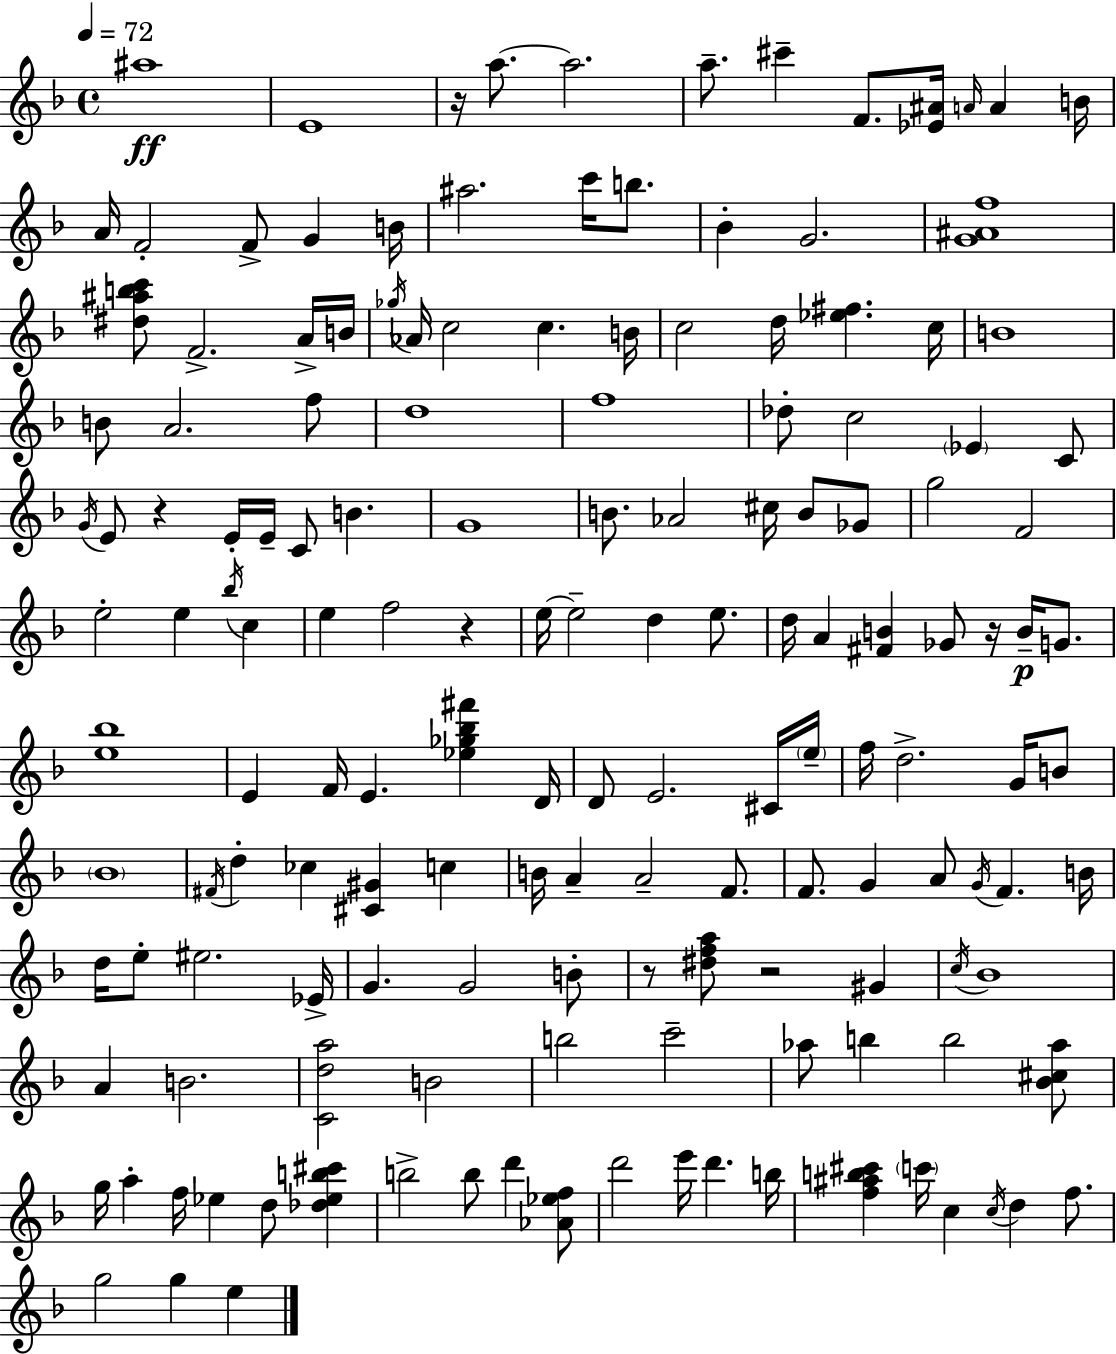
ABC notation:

X:1
T:
M:C
L:1/8
Q:1/4=72
K:Dm
!ff!^a8 | E8 | z/2 a3/2- a6 | !tenuto!a3/2 !tenuto!^c'2 F3/2 [_E^A]/2 {=A/2} =A2 =B/2 |
A/2 .F4 !accent!F G2 =B/2 | ^a6 c'/2 =b3/2 | .B2 G6 | [G^Af]8 |
[^d^a=bc'] !accent!F6 !accent!=A/2 =B/2 | {/_g/2} _A/2 c4 c3 =B/2 | c4 d/2 [_e^f]3 c/2 | =B8 |
=B A6 f | d8 | f8 | ._d c4 _E2 C |
{/G/2} E z2 .E/2 !tenuto!E/2 C =B3 | G8 | =B3/2 _A4 ^c/2 =B _G | g4 F4 |
.e4 e2 {/b/2} c2 | e2 f4 z2 | e/2- !tenuto!e4 d2 e3/2 | d/2 A2 [^F=B]2 _G z/2 !p!!tenuto!=B/2 =G3/2 |
[eb]8 | E2 F/2 E3 [_e_gb^f']2 D/2 | D E6 ^C/2 !tenuto!e/2 | f/2 !accent!d6 G/2 =B |
B8 | {/^F/2} .d2 _c2 [^C^G]2 =c2 | =B/2 !tenuto!A2 !tenuto!A4 F3/2 | F3/2 G2 A {/G/2} F3 =B/2 |
d/2 .e ^e6 !accent!_E/2 | G3 G4 .=B | z [^dfa] z4 ^G2 | {/c/2} B8 |
A2 =B6 | [Cda]4 =B4 | =b4 !tenuto!c'4 | _a =b2 =b4 [_B^c_a] |
g/2 .a2 f/2 _e2 d [_d_e=b^c']2 | !accent!=b4 =b d'2 [_A_ef] | d'4 e'/2 d'3 =b/2 | [f^a=b^c']2 =c'/2 =c2 {/=c/2} d2 f3/2 |
g4 g2 e2 |]